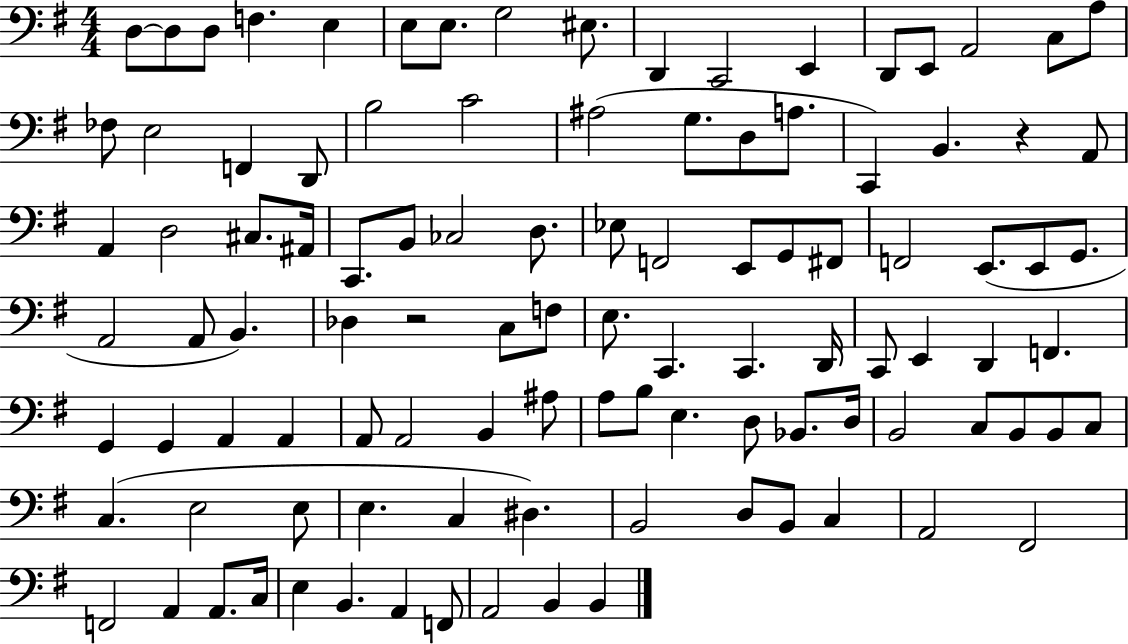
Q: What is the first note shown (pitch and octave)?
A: D3